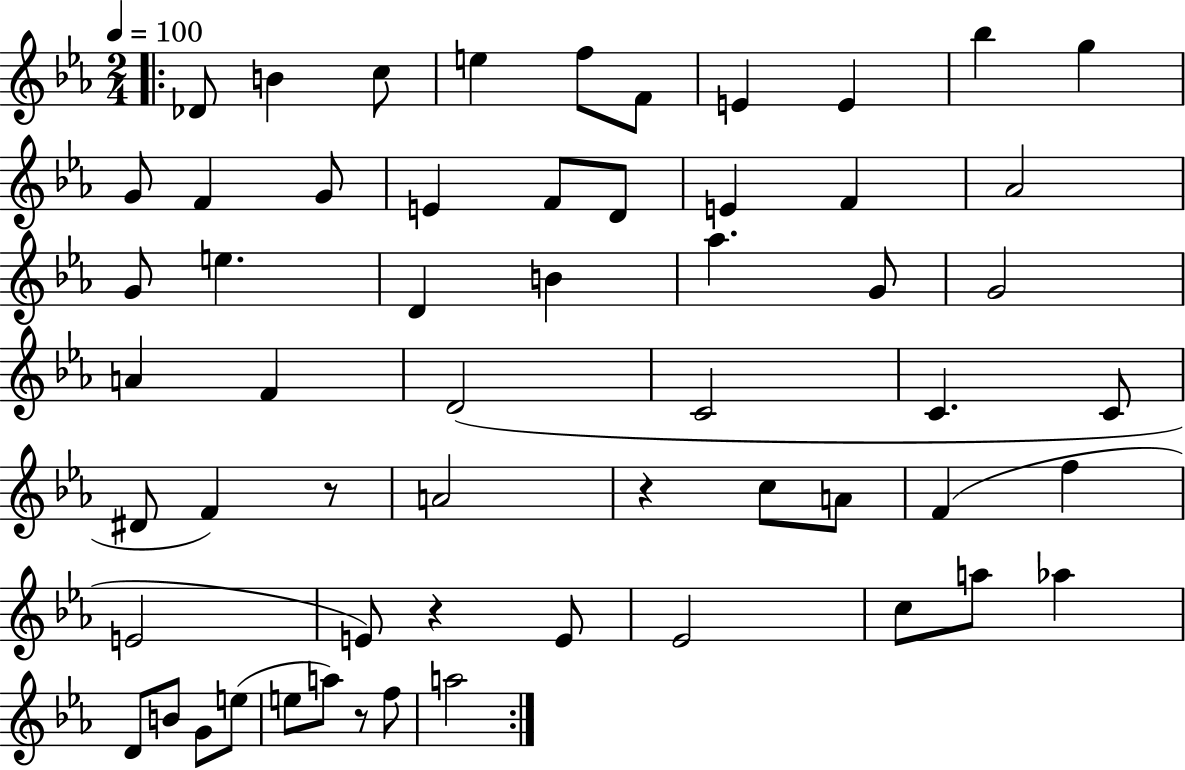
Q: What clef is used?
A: treble